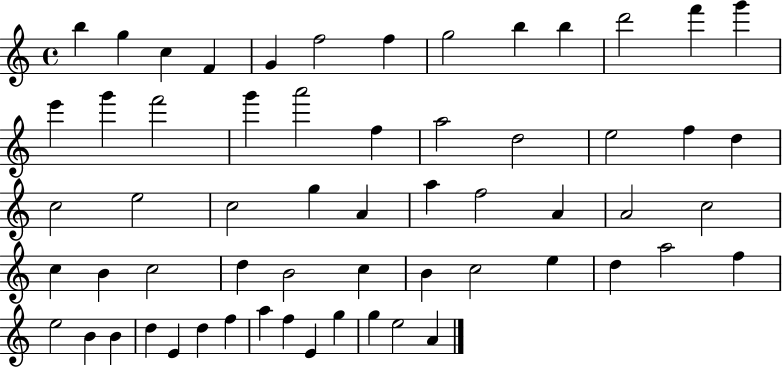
B5/q G5/q C5/q F4/q G4/q F5/h F5/q G5/h B5/q B5/q D6/h F6/q G6/q E6/q G6/q F6/h G6/q A6/h F5/q A5/h D5/h E5/h F5/q D5/q C5/h E5/h C5/h G5/q A4/q A5/q F5/h A4/q A4/h C5/h C5/q B4/q C5/h D5/q B4/h C5/q B4/q C5/h E5/q D5/q A5/h F5/q E5/h B4/q B4/q D5/q E4/q D5/q F5/q A5/q F5/q E4/q G5/q G5/q E5/h A4/q